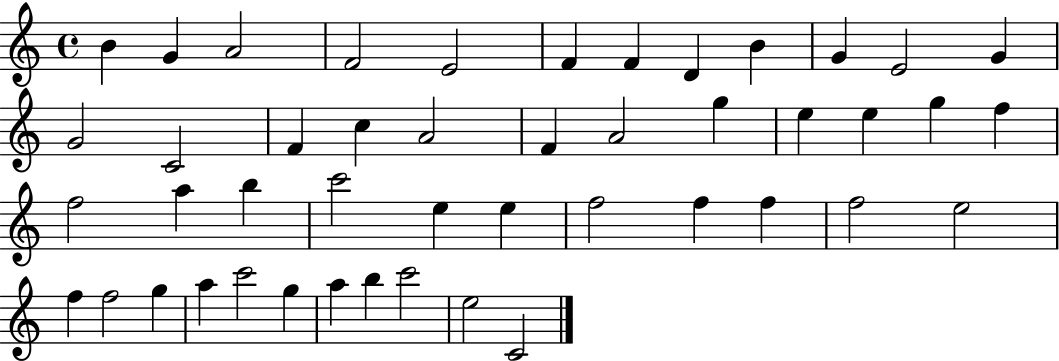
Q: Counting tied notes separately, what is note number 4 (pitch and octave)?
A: F4